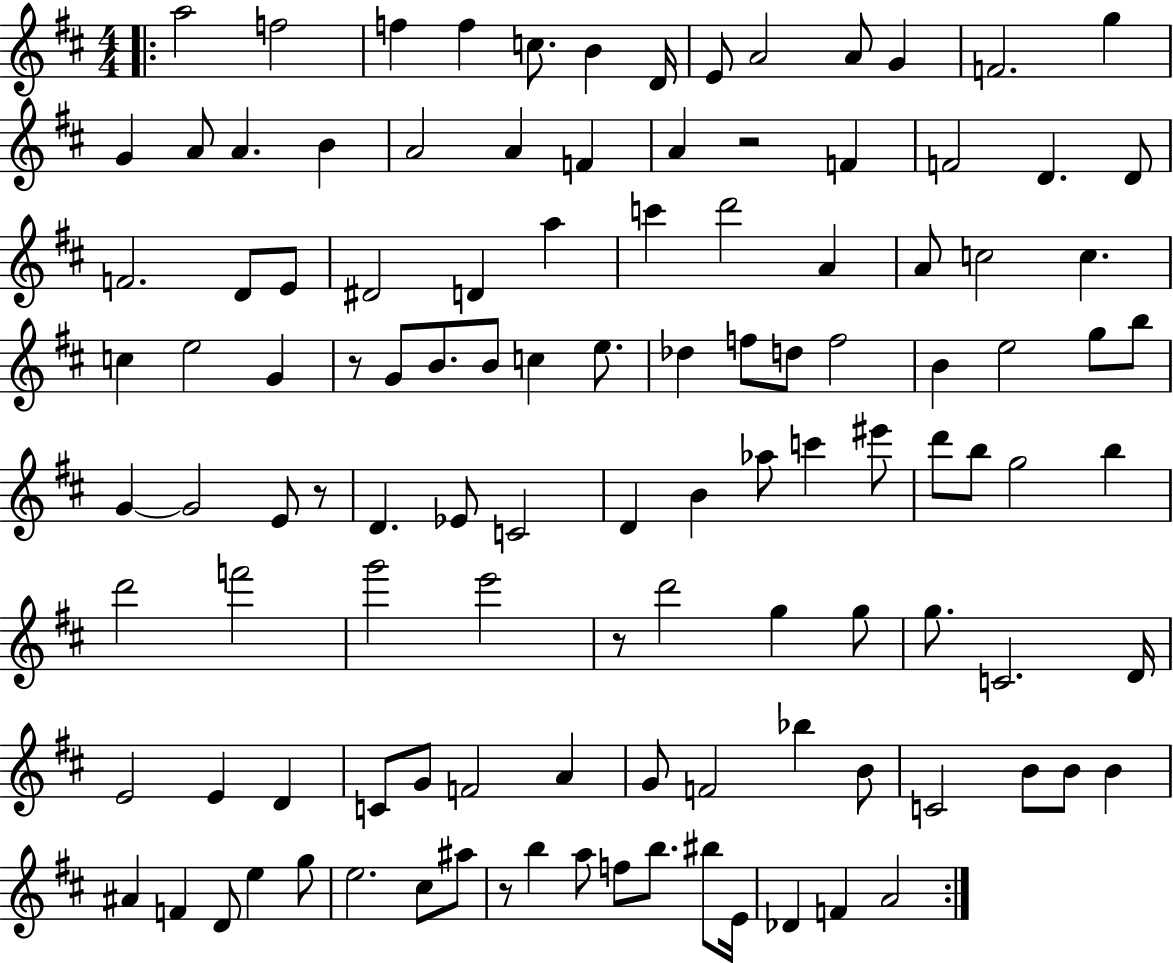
{
  \clef treble
  \numericTimeSignature
  \time 4/4
  \key d \major
  \repeat volta 2 { \bar ".|:" a''2 f''2 | f''4 f''4 c''8. b'4 d'16 | e'8 a'2 a'8 g'4 | f'2. g''4 | \break g'4 a'8 a'4. b'4 | a'2 a'4 f'4 | a'4 r2 f'4 | f'2 d'4. d'8 | \break f'2. d'8 e'8 | dis'2 d'4 a''4 | c'''4 d'''2 a'4 | a'8 c''2 c''4. | \break c''4 e''2 g'4 | r8 g'8 b'8. b'8 c''4 e''8. | des''4 f''8 d''8 f''2 | b'4 e''2 g''8 b''8 | \break g'4~ g'2 e'8 r8 | d'4. ees'8 c'2 | d'4 b'4 aes''8 c'''4 eis'''8 | d'''8 b''8 g''2 b''4 | \break d'''2 f'''2 | g'''2 e'''2 | r8 d'''2 g''4 g''8 | g''8. c'2. d'16 | \break e'2 e'4 d'4 | c'8 g'8 f'2 a'4 | g'8 f'2 bes''4 b'8 | c'2 b'8 b'8 b'4 | \break ais'4 f'4 d'8 e''4 g''8 | e''2. cis''8 ais''8 | r8 b''4 a''8 f''8 b''8. bis''8 e'16 | des'4 f'4 a'2 | \break }
}